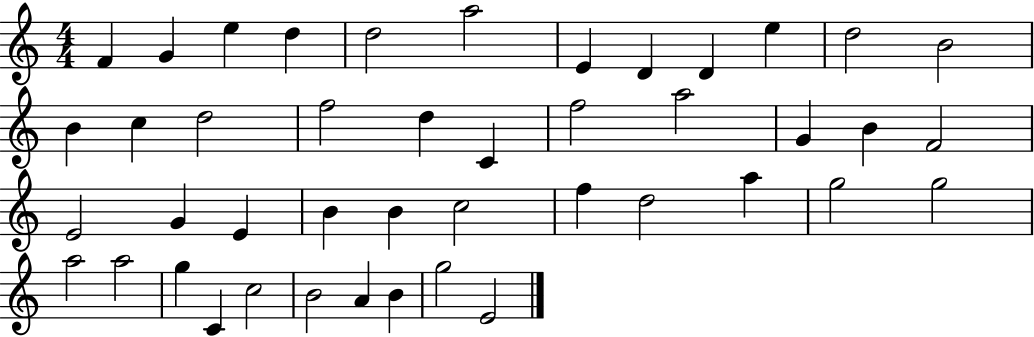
X:1
T:
M:4/4
L:1/8
K:C
F2 G2 e2 d2 | d4 a4 | E2 D2 D2 e2 | d4 B4 |
B2 c2 d4 | f4 d2 C2 | f4 a4 | G2 B2 F4 |
E4 G2 E2 | B2 B2 c4 | f2 d4 a2 | g4 g4 |
a4 a4 | g2 C2 c4 | B4 A2 B2 | g4 E4 |]